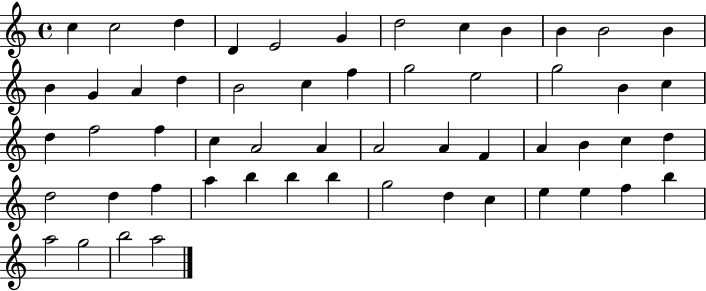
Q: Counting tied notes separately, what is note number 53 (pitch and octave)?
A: G5